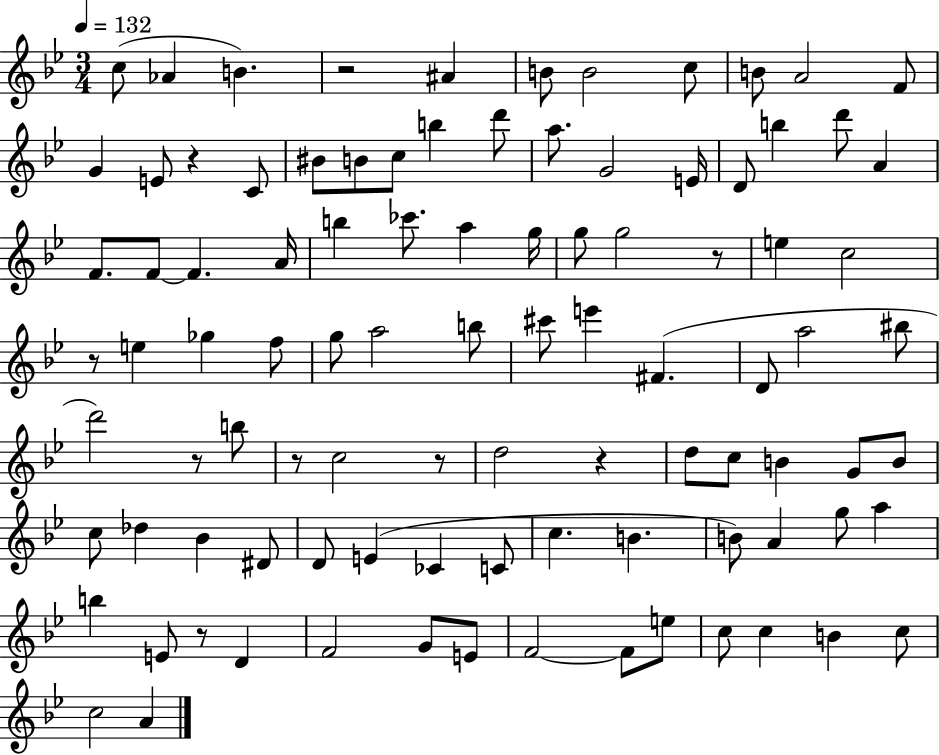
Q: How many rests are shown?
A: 9